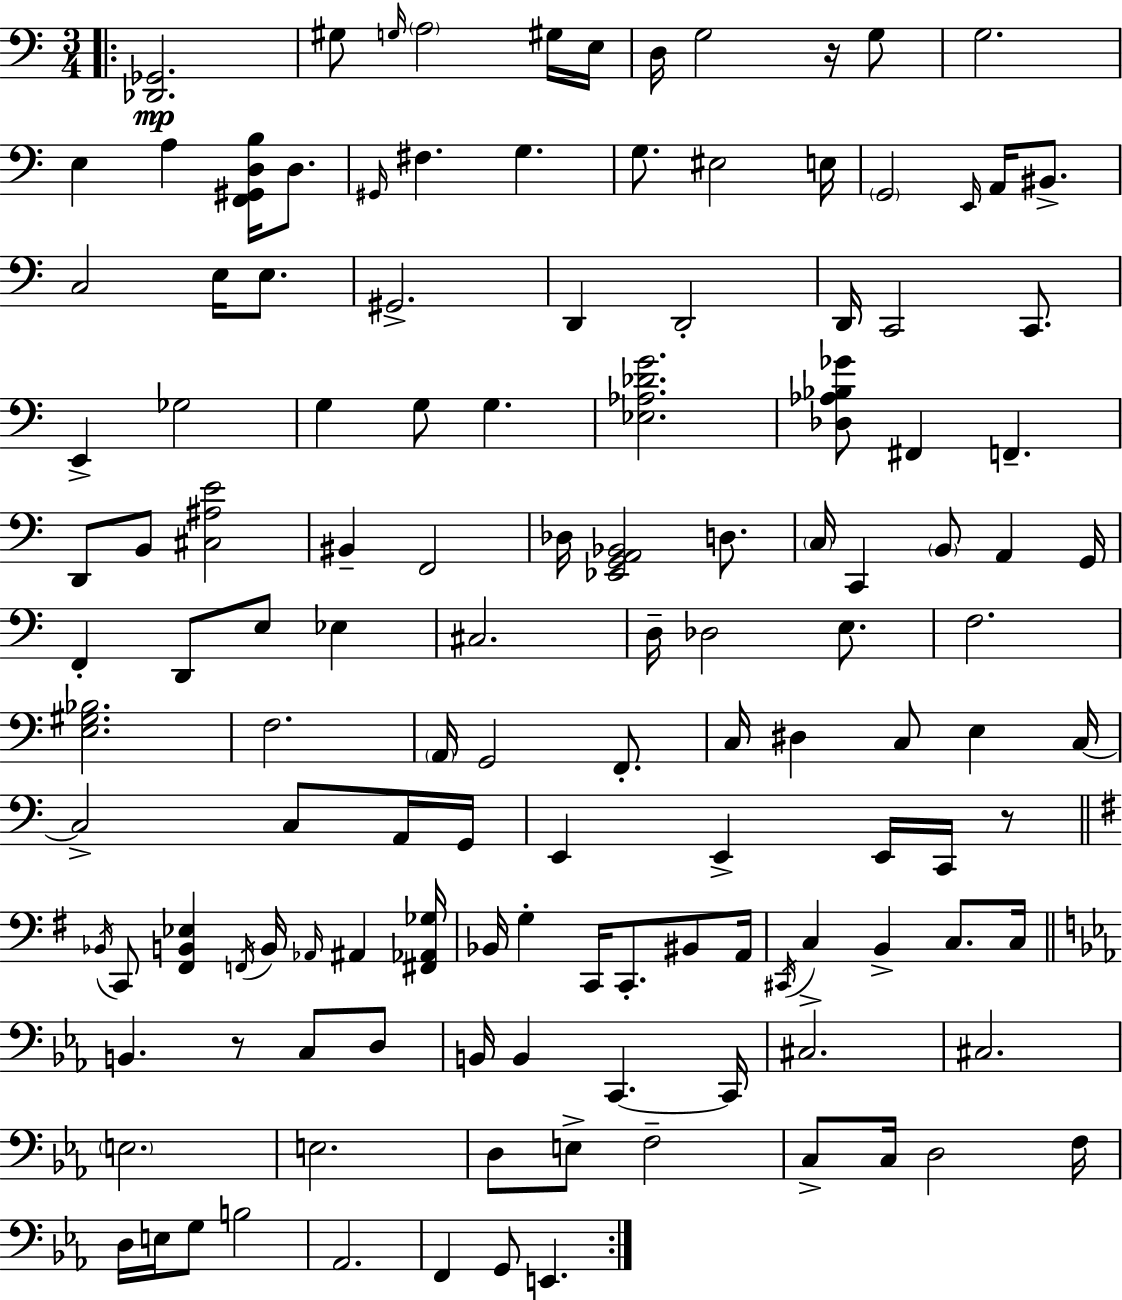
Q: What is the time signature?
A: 3/4